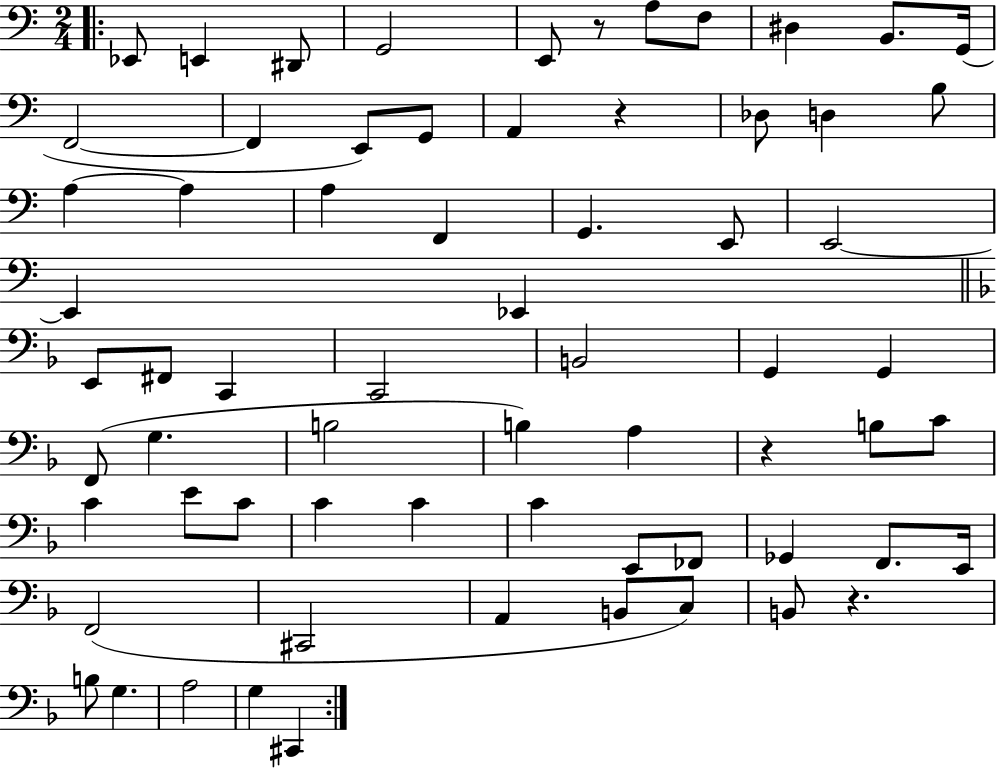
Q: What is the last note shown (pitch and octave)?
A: C#2